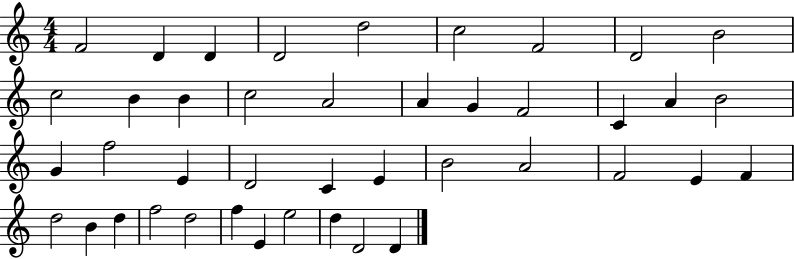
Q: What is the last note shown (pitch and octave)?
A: D4